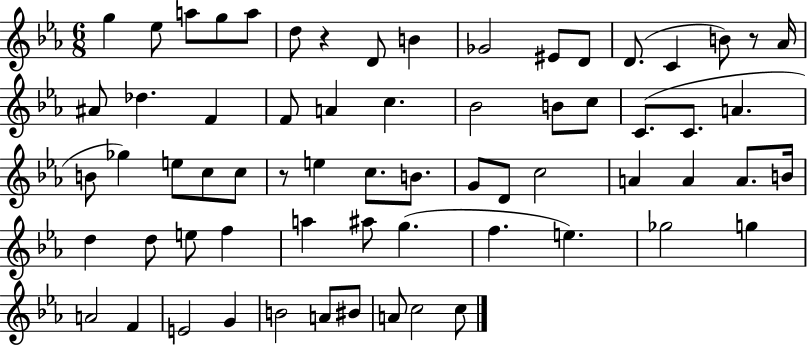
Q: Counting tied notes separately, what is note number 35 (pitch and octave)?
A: B4